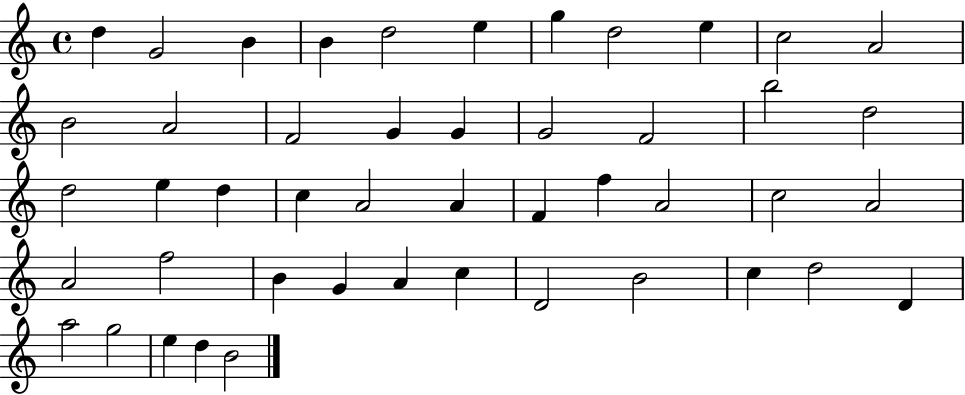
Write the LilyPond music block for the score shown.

{
  \clef treble
  \time 4/4
  \defaultTimeSignature
  \key c \major
  d''4 g'2 b'4 | b'4 d''2 e''4 | g''4 d''2 e''4 | c''2 a'2 | \break b'2 a'2 | f'2 g'4 g'4 | g'2 f'2 | b''2 d''2 | \break d''2 e''4 d''4 | c''4 a'2 a'4 | f'4 f''4 a'2 | c''2 a'2 | \break a'2 f''2 | b'4 g'4 a'4 c''4 | d'2 b'2 | c''4 d''2 d'4 | \break a''2 g''2 | e''4 d''4 b'2 | \bar "|."
}